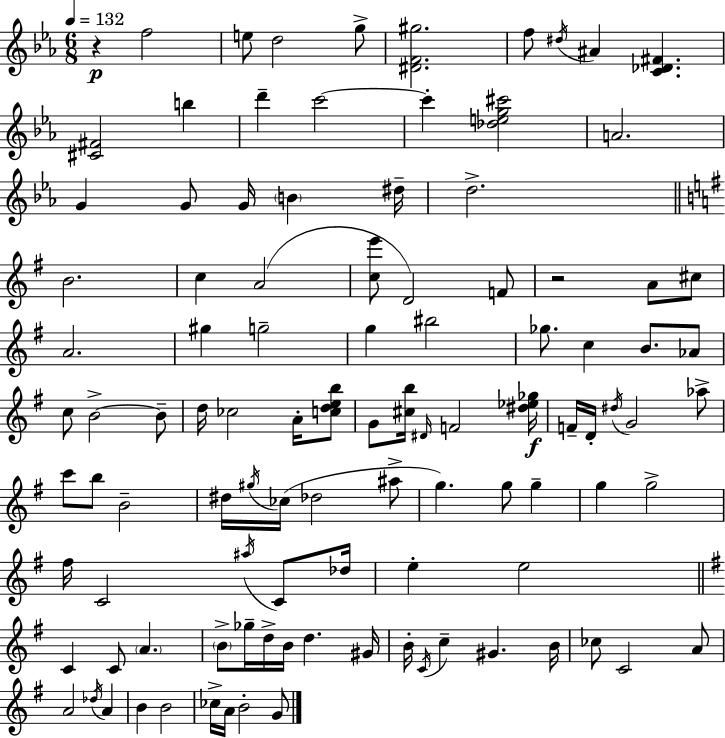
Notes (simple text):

R/q F5/h E5/e D5/h G5/e [D#4,F4,G#5]/h. F5/e {D#5/s} A#4/q [C4,Db4,F#4]/q. [C#4,F#4]/h B5/q D6/q C6/h C6/q [Db5,E5,G5,C#6]/h A4/h. G4/q G4/e G4/s B4/q D#5/s D5/h. B4/h. C5/q A4/h [C5,E6]/e D4/h F4/e R/h A4/e C#5/e A4/h. G#5/q G5/h G5/q B#5/h Gb5/e. C5/q B4/e. Ab4/e C5/e B4/h B4/e D5/s Cb5/h A4/s [C5,D5,E5,B5]/e G4/e [C#5,B5]/s {D#4/s} F4/h [D#5,Eb5,Gb5]/s F4/s D4/s {D#5/s} G4/h Ab5/e C6/e B5/e B4/h D#5/s {G#5/s} Cb5/s Db5/h A#5/e G5/q. G5/e G5/q G5/q G5/h F#5/s C4/h {A#5/s} C4/e Db5/s E5/q E5/h C4/q C4/e A4/q. B4/e Gb5/s D5/s B4/s D5/q. G#4/s B4/s {C4/s} C5/q G#4/q. B4/s Cb5/e C4/h A4/e A4/h {Db5/s} A4/q B4/q B4/h Cb5/s A4/s B4/h G4/e